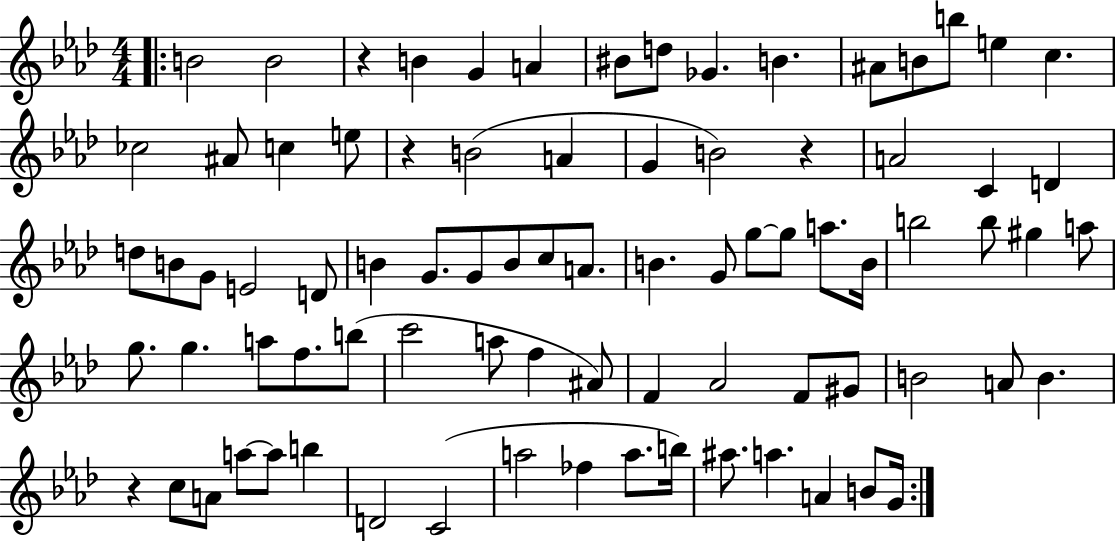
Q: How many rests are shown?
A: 4